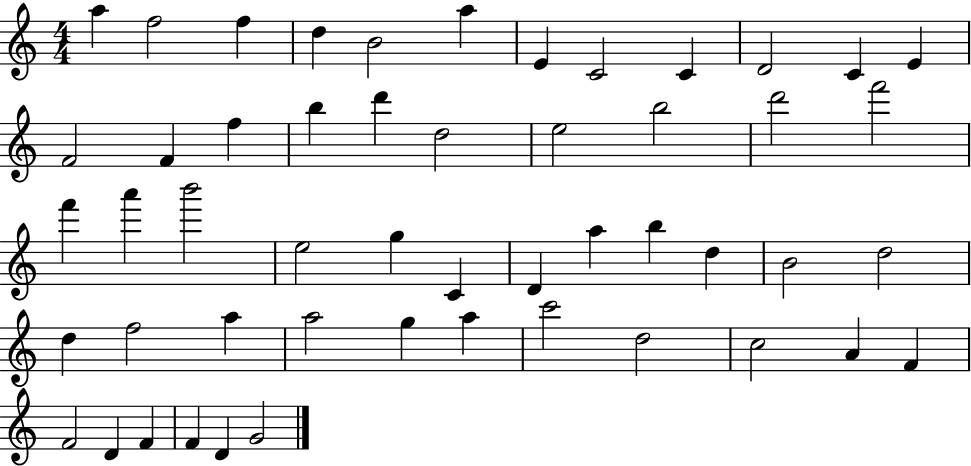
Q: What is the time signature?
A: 4/4